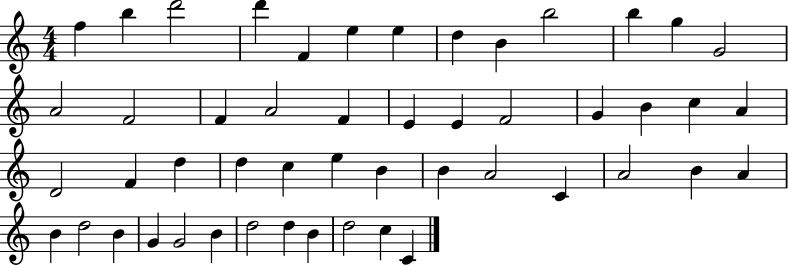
X:1
T:
M:4/4
L:1/8
K:C
f2 b2 d'4 | d'2 F2 e2 e2 | d2 B2 b4 | b2 g2 G4 |
A4 F4 | F2 A4 F2 | E2 E2 F4 | G2 B2 c2 A2 |
D4 F2 d2 | d2 c2 e2 B2 | B2 A4 C2 | A4 B2 A2 |
B2 d4 B2 | G2 G4 B2 | d4 d2 B2 | d4 c2 C2 |]